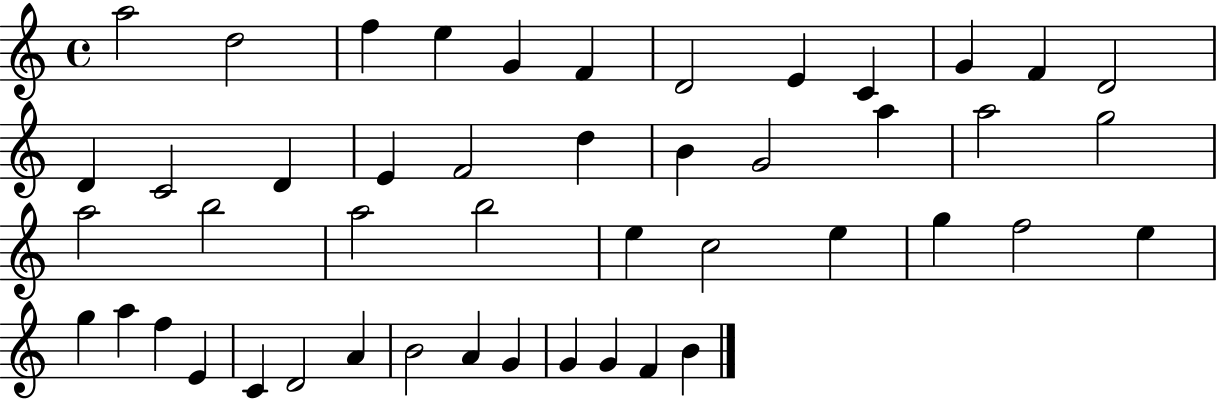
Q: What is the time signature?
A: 4/4